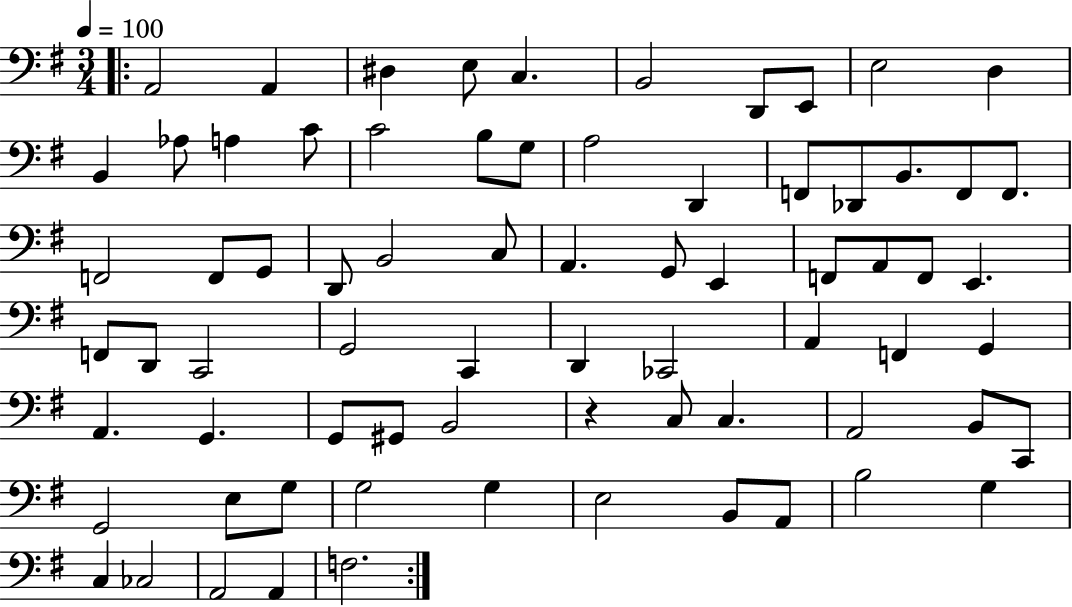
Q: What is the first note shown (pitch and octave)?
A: A2